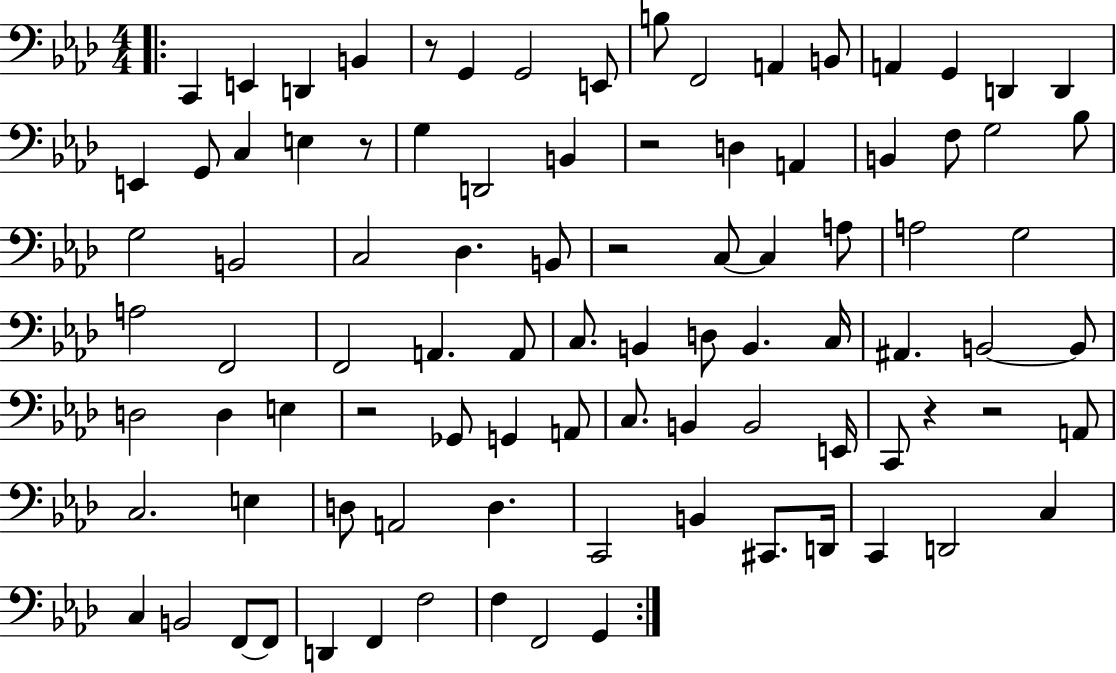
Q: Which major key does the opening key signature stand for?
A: Ab major